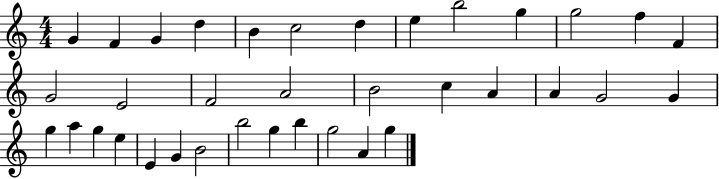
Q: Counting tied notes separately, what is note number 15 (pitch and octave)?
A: E4